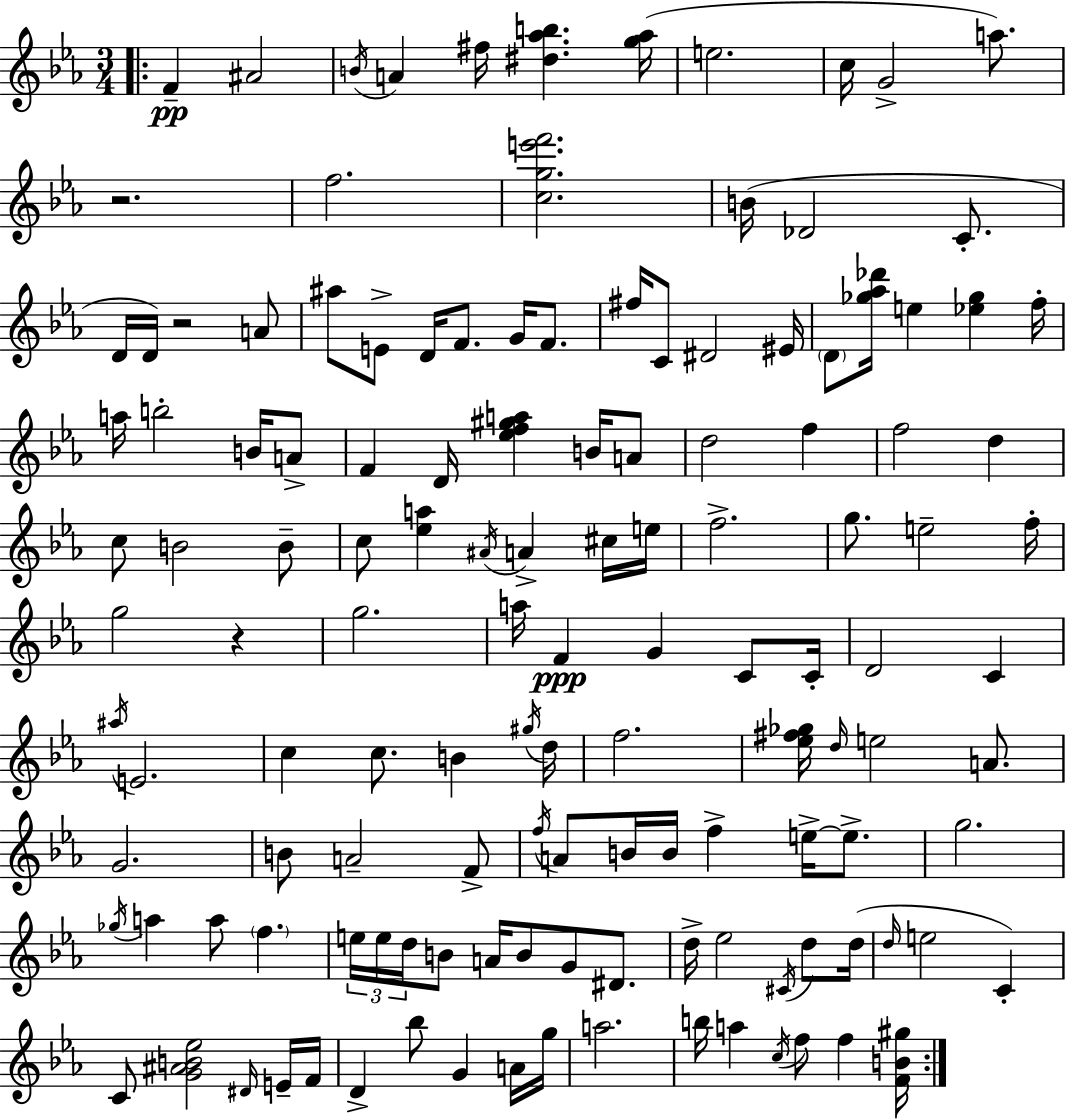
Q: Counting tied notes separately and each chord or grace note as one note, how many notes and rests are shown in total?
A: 133